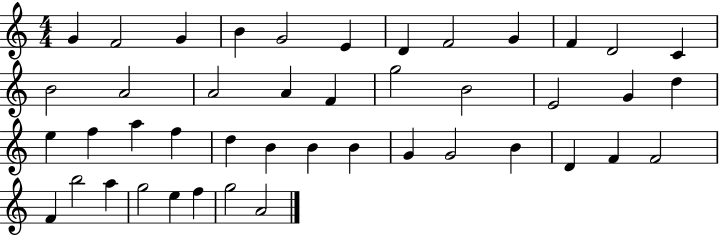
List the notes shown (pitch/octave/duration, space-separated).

G4/q F4/h G4/q B4/q G4/h E4/q D4/q F4/h G4/q F4/q D4/h C4/q B4/h A4/h A4/h A4/q F4/q G5/h B4/h E4/h G4/q D5/q E5/q F5/q A5/q F5/q D5/q B4/q B4/q B4/q G4/q G4/h B4/q D4/q F4/q F4/h F4/q B5/h A5/q G5/h E5/q F5/q G5/h A4/h